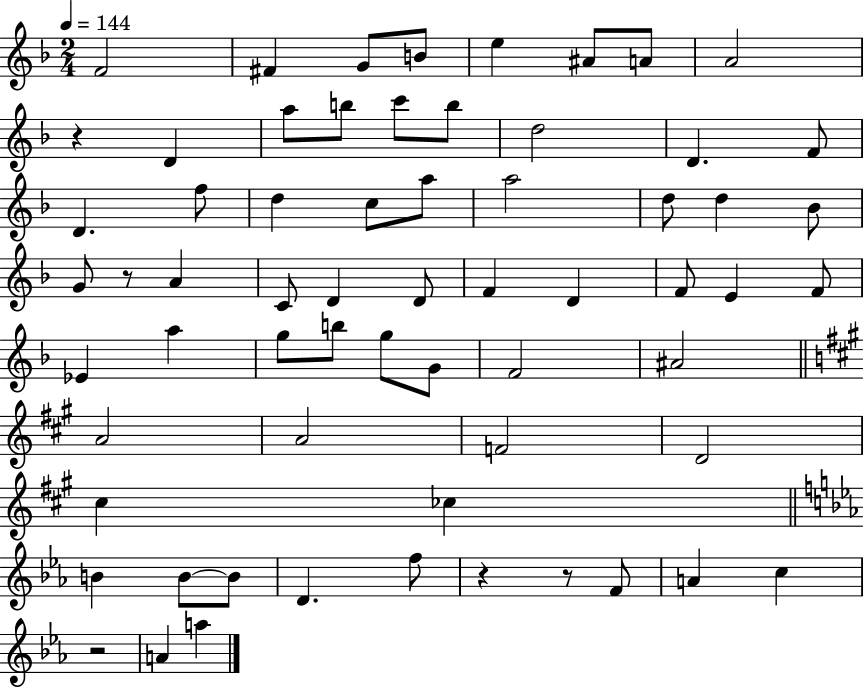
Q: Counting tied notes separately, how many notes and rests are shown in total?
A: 64